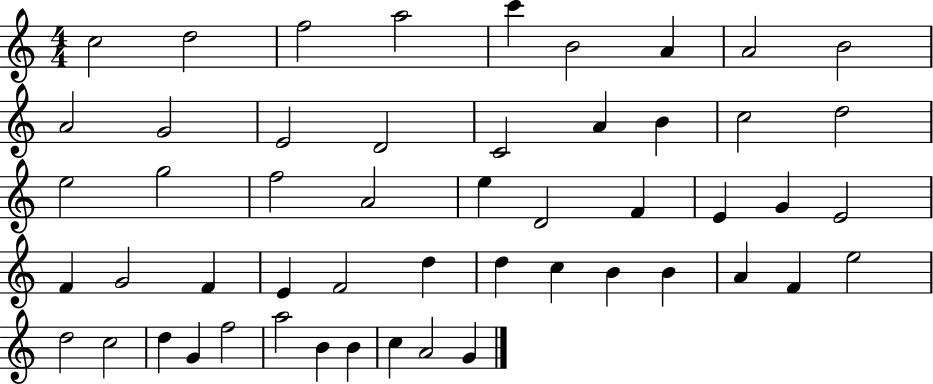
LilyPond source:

{
  \clef treble
  \numericTimeSignature
  \time 4/4
  \key c \major
  c''2 d''2 | f''2 a''2 | c'''4 b'2 a'4 | a'2 b'2 | \break a'2 g'2 | e'2 d'2 | c'2 a'4 b'4 | c''2 d''2 | \break e''2 g''2 | f''2 a'2 | e''4 d'2 f'4 | e'4 g'4 e'2 | \break f'4 g'2 f'4 | e'4 f'2 d''4 | d''4 c''4 b'4 b'4 | a'4 f'4 e''2 | \break d''2 c''2 | d''4 g'4 f''2 | a''2 b'4 b'4 | c''4 a'2 g'4 | \break \bar "|."
}